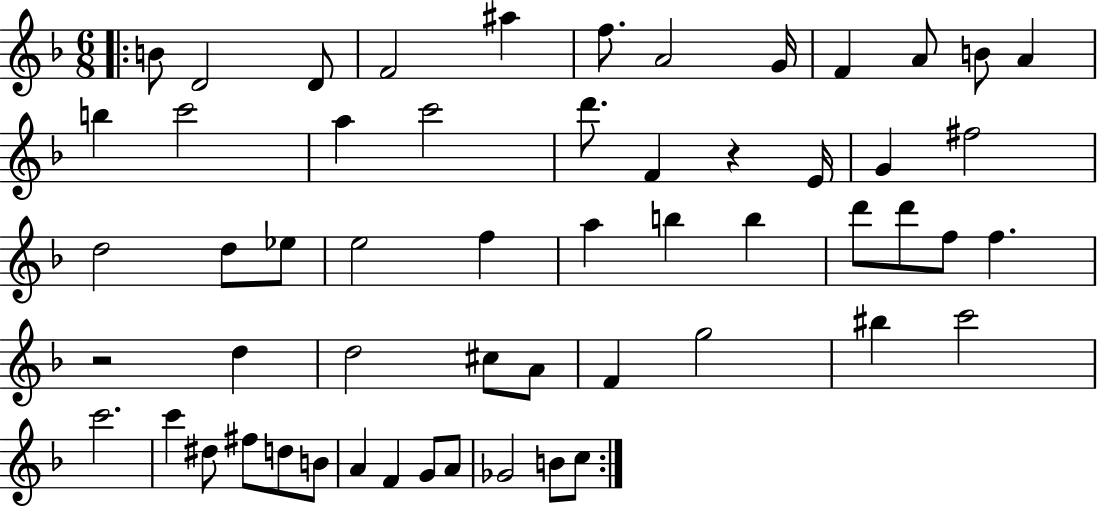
B4/e D4/h D4/e F4/h A#5/q F5/e. A4/h G4/s F4/q A4/e B4/e A4/q B5/q C6/h A5/q C6/h D6/e. F4/q R/q E4/s G4/q F#5/h D5/h D5/e Eb5/e E5/h F5/q A5/q B5/q B5/q D6/e D6/e F5/e F5/q. R/h D5/q D5/h C#5/e A4/e F4/q G5/h B#5/q C6/h C6/h. C6/q D#5/e F#5/e D5/e B4/e A4/q F4/q G4/e A4/e Gb4/h B4/e C5/e